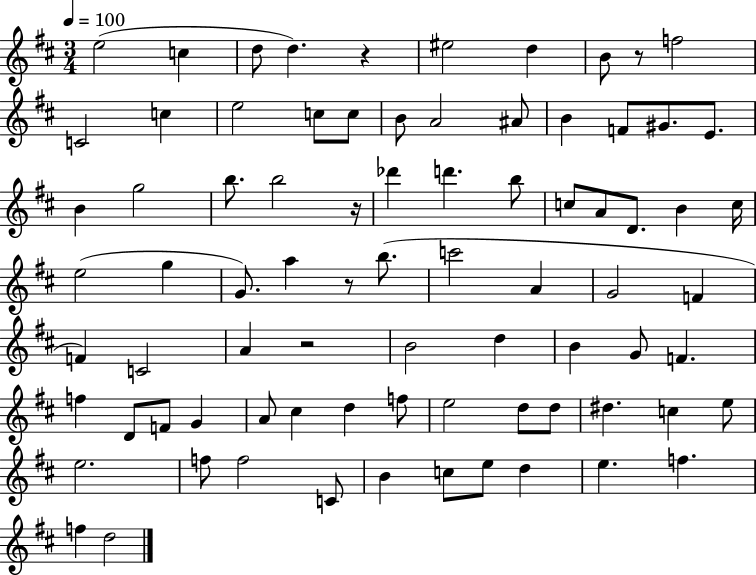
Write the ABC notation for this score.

X:1
T:
M:3/4
L:1/8
Q:1/4=100
K:D
(e4 =c2 | d d3) z2 | ^e4 d2 | B z =f4 |
=C4 =c2 | e4 =c =c | B A4 ^A | B2 =F ^G3/2 E3/2 |
B2 g4 | b3/2 b4 z/2 | _d'2 =d'3 b | =c A D3/2 B2 =c/2 |
(e4 g2 | G3/2) a2 z (b3/2 | =c'4 A2 | G4 =F2 |
=F2) =C4 | A2 z4 | B4 d2 | B2 G =F3 |
=f2 D =F G2 | A c2 d2 =f | e4 d d | ^d3 =c2 e |
e6 | =f =f4 =C | B2 =c e d2 | e3 =f3 |
=f2 d4 |]